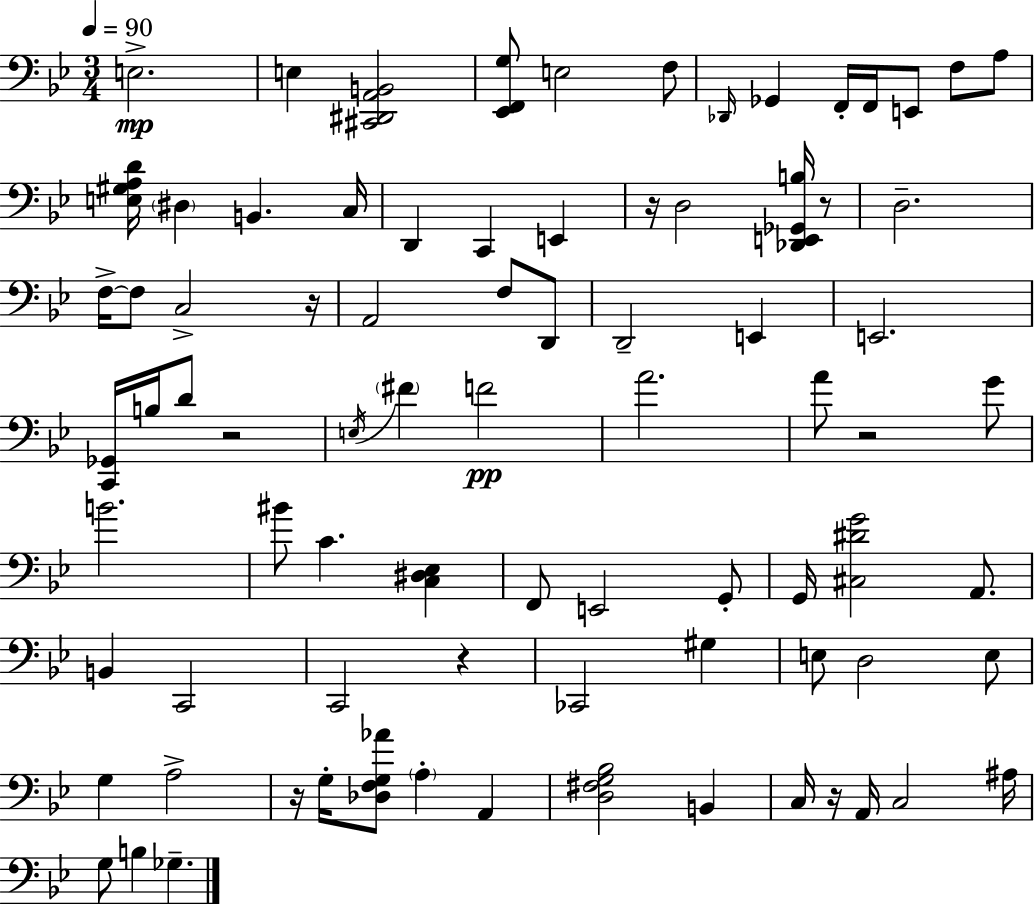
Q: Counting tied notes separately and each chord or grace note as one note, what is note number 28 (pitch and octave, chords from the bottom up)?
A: F3